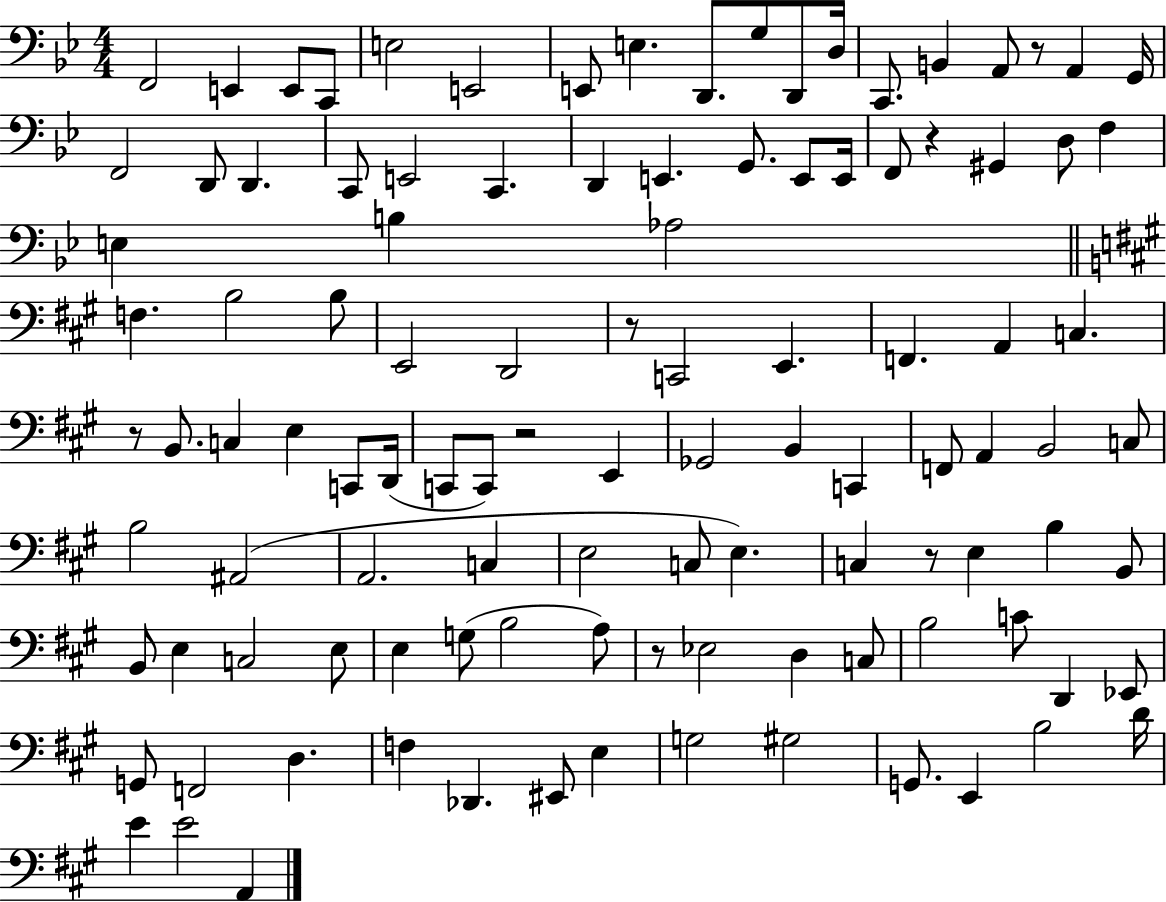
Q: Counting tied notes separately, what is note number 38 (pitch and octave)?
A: B3